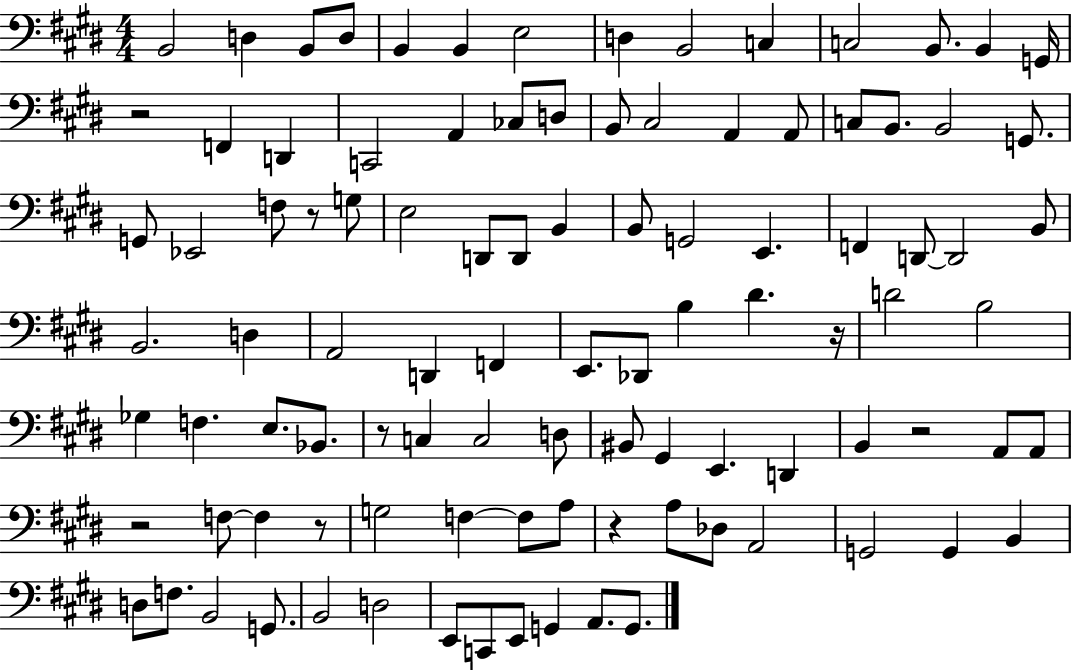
{
  \clef bass
  \numericTimeSignature
  \time 4/4
  \key e \major
  b,2 d4 b,8 d8 | b,4 b,4 e2 | d4 b,2 c4 | c2 b,8. b,4 g,16 | \break r2 f,4 d,4 | c,2 a,4 ces8 d8 | b,8 cis2 a,4 a,8 | c8 b,8. b,2 g,8. | \break g,8 ees,2 f8 r8 g8 | e2 d,8 d,8 b,4 | b,8 g,2 e,4. | f,4 d,8~ d,2 b,8 | \break b,2. d4 | a,2 d,4 f,4 | e,8. des,8 b4 dis'4. r16 | d'2 b2 | \break ges4 f4. e8. bes,8. | r8 c4 c2 d8 | bis,8 gis,4 e,4. d,4 | b,4 r2 a,8 a,8 | \break r2 f8~ f4 r8 | g2 f4~ f8 a8 | r4 a8 des8 a,2 | g,2 g,4 b,4 | \break d8 f8. b,2 g,8. | b,2 d2 | e,8 c,8 e,8 g,4 a,8. g,8. | \bar "|."
}